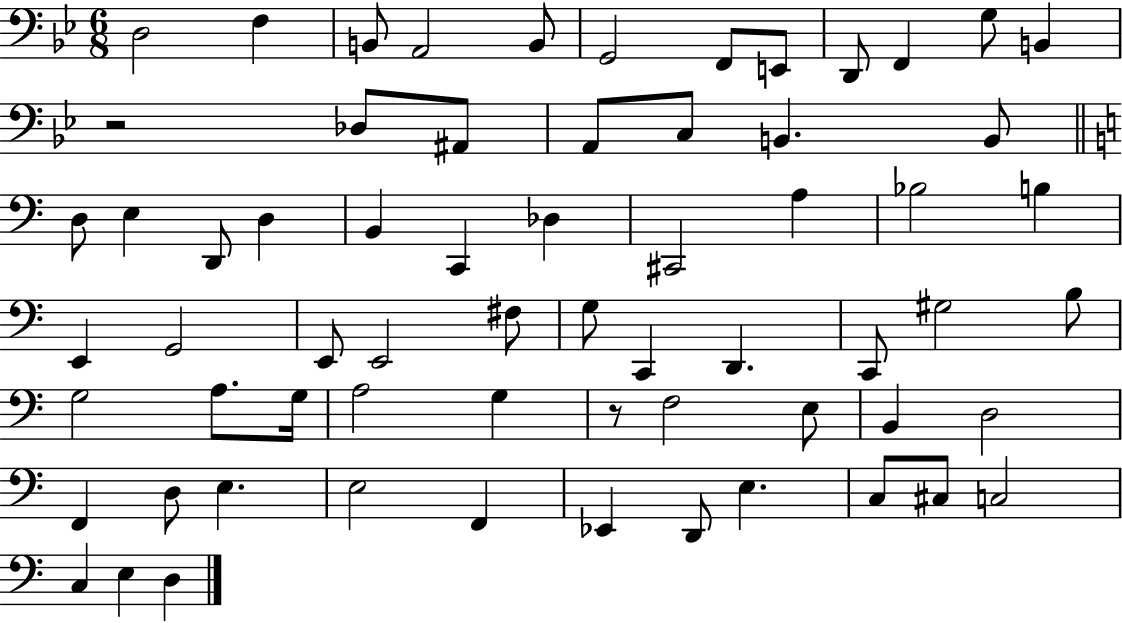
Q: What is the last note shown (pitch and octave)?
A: D3